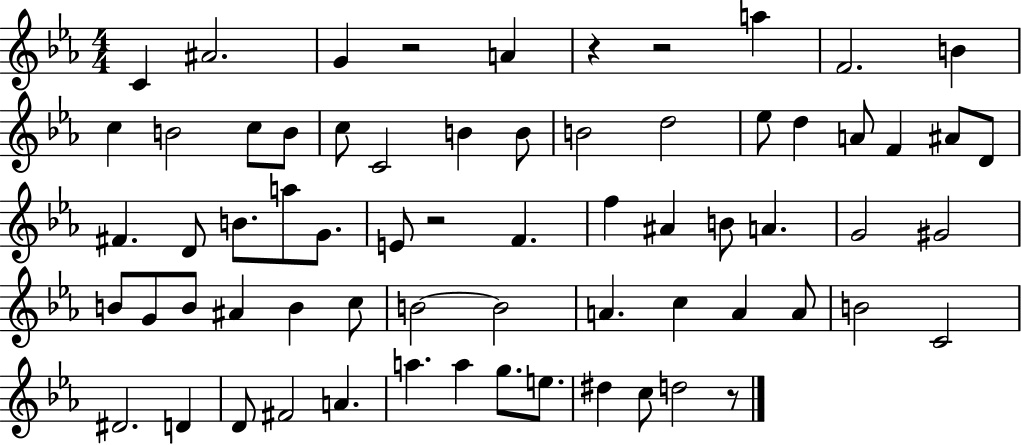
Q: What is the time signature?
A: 4/4